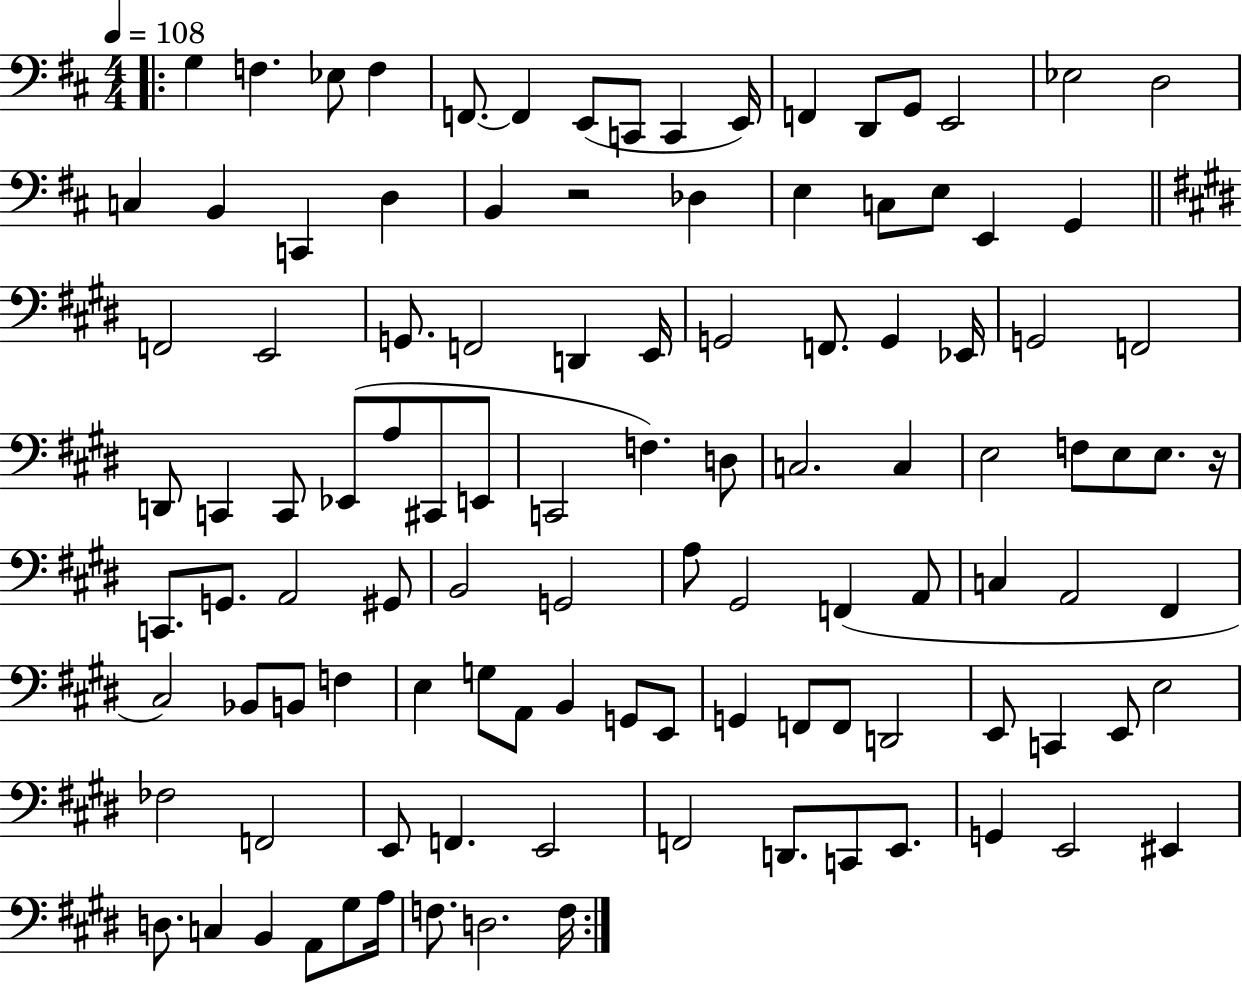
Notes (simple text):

G3/q F3/q. Eb3/e F3/q F2/e. F2/q E2/e C2/e C2/q E2/s F2/q D2/e G2/e E2/h Eb3/h D3/h C3/q B2/q C2/q D3/q B2/q R/h Db3/q E3/q C3/e E3/e E2/q G2/q F2/h E2/h G2/e. F2/h D2/q E2/s G2/h F2/e. G2/q Eb2/s G2/h F2/h D2/e C2/q C2/e Eb2/e A3/e C#2/e E2/e C2/h F3/q. D3/e C3/h. C3/q E3/h F3/e E3/e E3/e. R/s C2/e. G2/e. A2/h G#2/e B2/h G2/h A3/e G#2/h F2/q A2/e C3/q A2/h F#2/q C#3/h Bb2/e B2/e F3/q E3/q G3/e A2/e B2/q G2/e E2/e G2/q F2/e F2/e D2/h E2/e C2/q E2/e E3/h Fb3/h F2/h E2/e F2/q. E2/h F2/h D2/e. C2/e E2/e. G2/q E2/h E#2/q D3/e. C3/q B2/q A2/e G#3/e A3/s F3/e. D3/h. F3/s